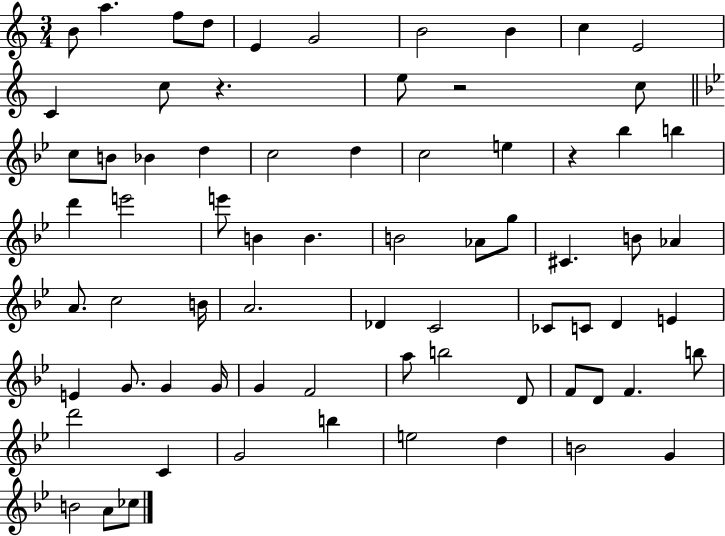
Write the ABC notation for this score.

X:1
T:
M:3/4
L:1/8
K:C
B a3 f d | E2 G4 | B4 B2 | c2 E4 |
C2 c z3 | e z4 c ||
K:Bb
c =B _B2 d2 | c4 d2 | c4 =e2 | z2 b2 =b2 |
d'2 =e'4 | =e' =B2 =B3 | =B4 _A g | ^C3 =B _A2 |
A3/2 c4 =B/2 | A6 | _D2 C4 | _C =C D2 =E2 |
=E2 G3/2 G2 G/2 | G2 F4 | a =b4 D | F D F3 =b |
d'4 C2 | G4 =b2 | =e4 d2 | =B4 G2 |
=B4 A _c |]